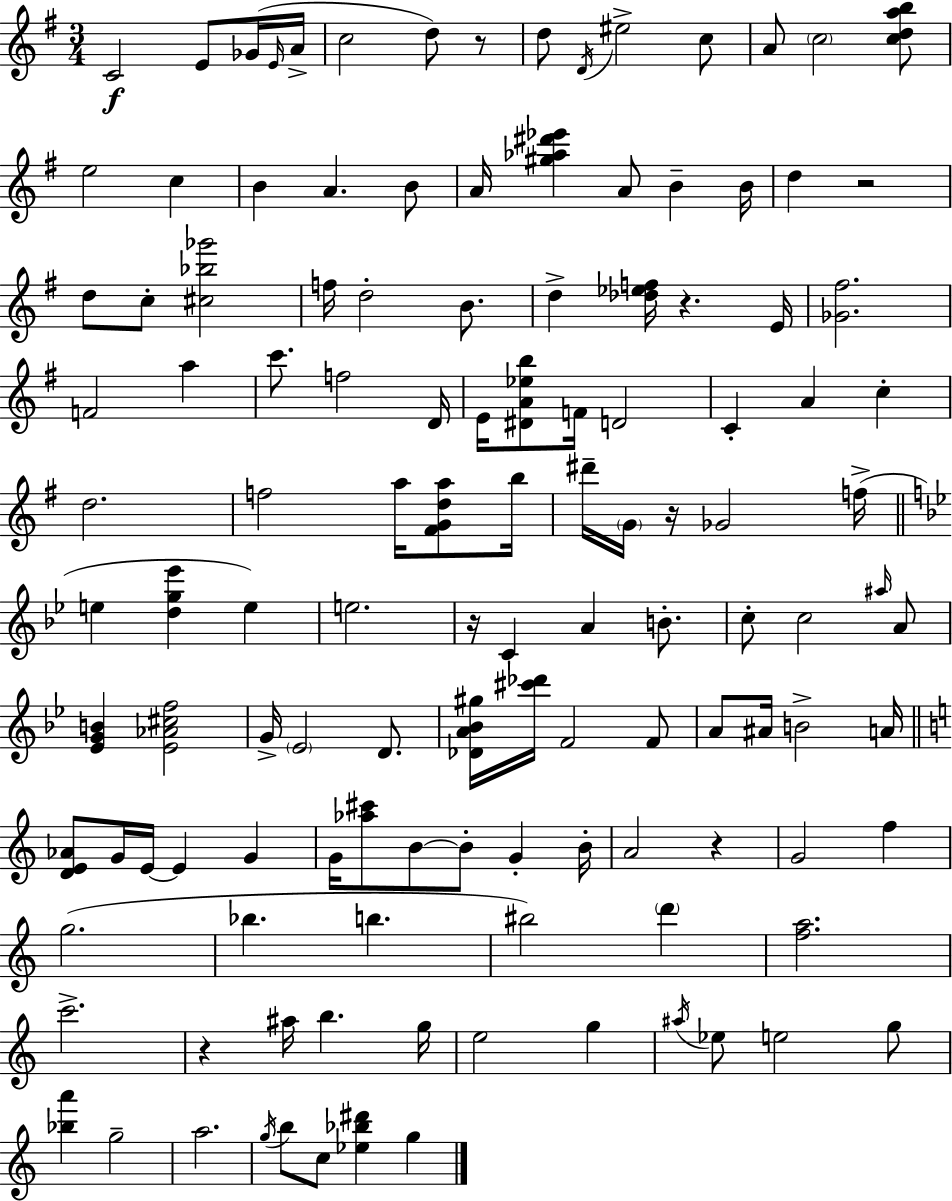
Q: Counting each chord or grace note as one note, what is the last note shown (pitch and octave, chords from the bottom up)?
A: G5